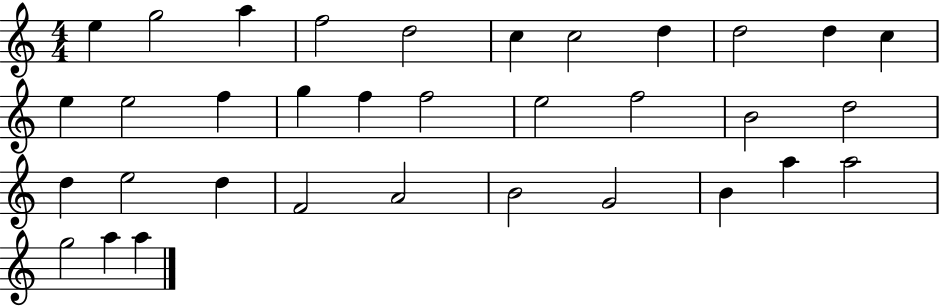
X:1
T:
M:4/4
L:1/8
K:C
e2 g4 a2 | f4 d4 | c2 c4 d2 | d4 d2 c2 |
e2 e4 f2 | g2 f2 f4 | e4 f4 | B4 d4 |
d2 e4 d2 | F4 A4 | B4 G4 | B2 a2 a4 |
g4 a2 a2 |]